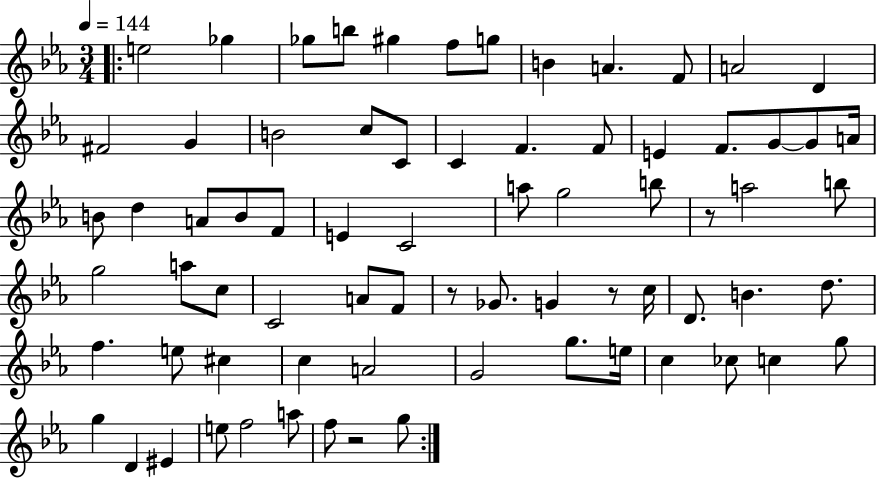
X:1
T:
M:3/4
L:1/8
Q:1/4=144
K:Eb
|: =e4 _g2 | _g =b ^g2 f =g | =B2 =A3 F | =A4 D2 |
^F4 G2 | =B4 c C | C2 F3 F | =E2 F3/2 G- G =A/2 |
=B d2 =A =B F | =E2 C4 | =a g4 =b | z =a4 =b |
g4 =a c | C4 =A F | z _G3/2 =G2 z c/2 | D3/2 =B3 d3/2 |
f3 =e ^c2 | c2 =A4 | G4 g3/2 =e/2 | c2 _c =c2 g |
g2 D2 ^E2 | =e f4 =a | f z4 g :|